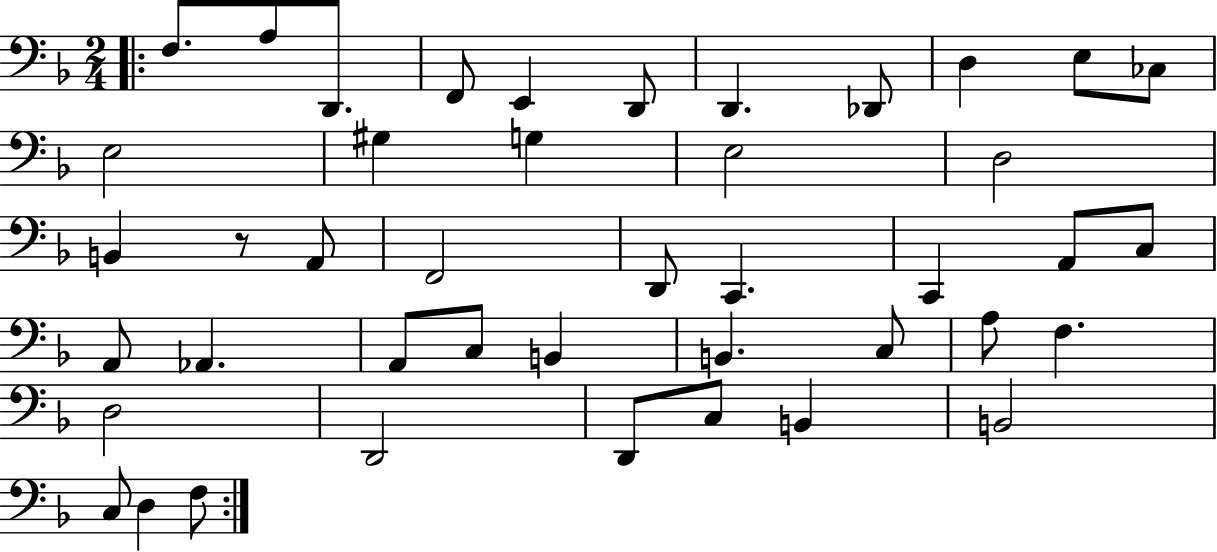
F3/e. A3/e D2/e. F2/e E2/q D2/e D2/q. Db2/e D3/q E3/e Cb3/e E3/h G#3/q G3/q E3/h D3/h B2/q R/e A2/e F2/h D2/e C2/q. C2/q A2/e C3/e A2/e Ab2/q. A2/e C3/e B2/q B2/q. C3/e A3/e F3/q. D3/h D2/h D2/e C3/e B2/q B2/h C3/e D3/q F3/e